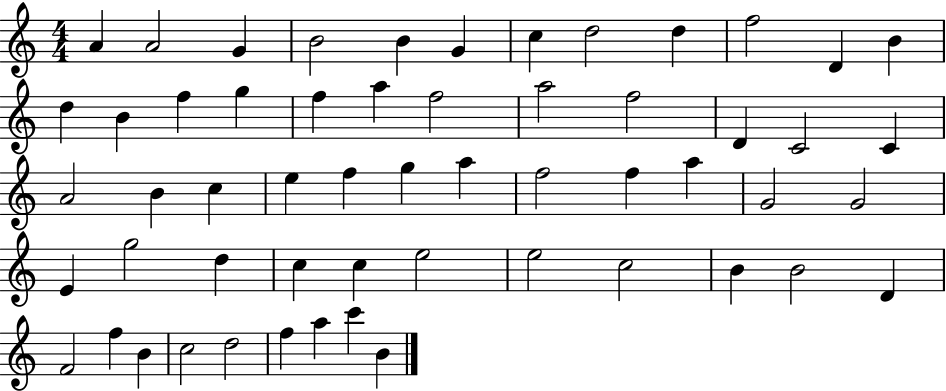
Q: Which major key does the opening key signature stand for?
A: C major